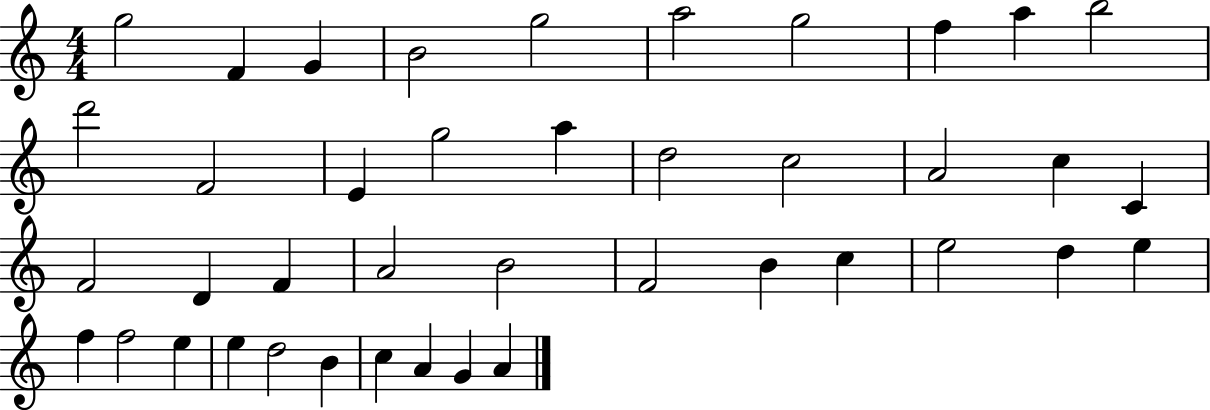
G5/h F4/q G4/q B4/h G5/h A5/h G5/h F5/q A5/q B5/h D6/h F4/h E4/q G5/h A5/q D5/h C5/h A4/h C5/q C4/q F4/h D4/q F4/q A4/h B4/h F4/h B4/q C5/q E5/h D5/q E5/q F5/q F5/h E5/q E5/q D5/h B4/q C5/q A4/q G4/q A4/q